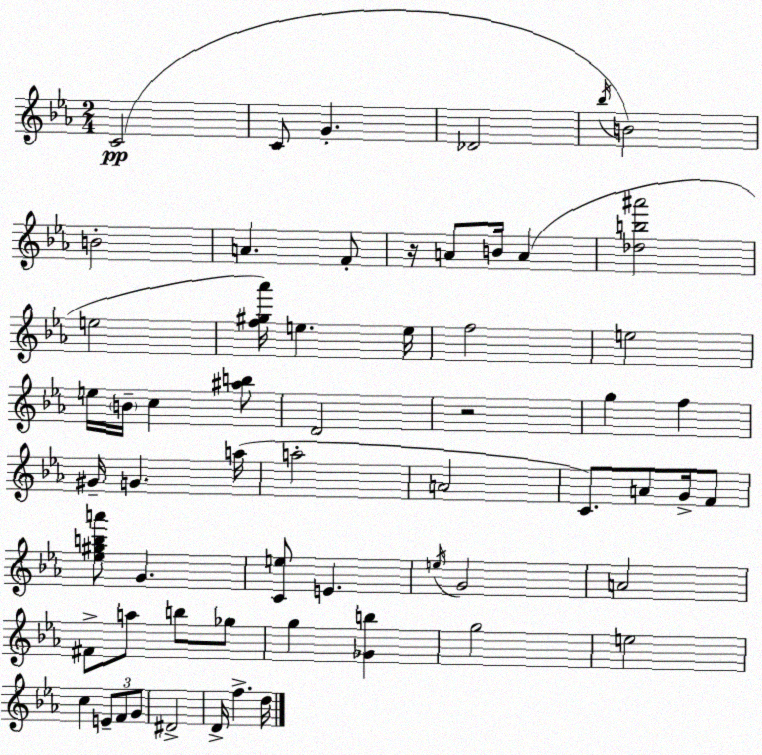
X:1
T:
M:2/4
L:1/8
K:Eb
(!pp!C4 | C .G3 | _D4 | {/b/2} =B4) |
.=B4 | =A3 .F | z/2 =A =B/2 (=A2 | [_d=b^a']4 |
=e4 | [f^ga']/2) =e3 =e/2 | f4 | =e4 |
=e/2 !tenuto!=B/2 c2 [^a=b] | D4 | z4 | g2 f2 |
!tenuto!^G/2 =G3 (=a/2 | .=a4 | =A4 | C3/2) =A !accent!G/2 F |
[e^g=b=a'] =G3 | [C=e] =E3 | {/=e/2} G4 | =A4 |
!accent!^F =a =b _g | g2 [_G=b]2 | g4 | =e4 |
c2 (3!tenuto!=E F G | !accent!^D4 | !accent!D/2 !accent!f3 d/2 |]